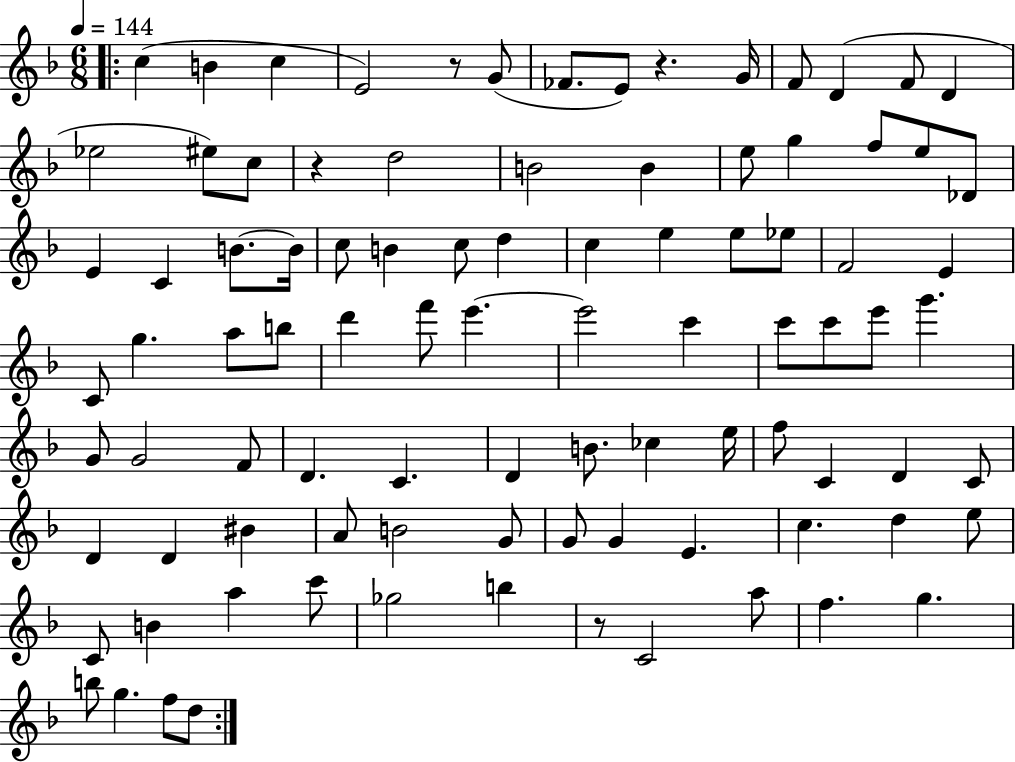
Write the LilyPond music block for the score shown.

{
  \clef treble
  \numericTimeSignature
  \time 6/8
  \key f \major
  \tempo 4 = 144
  \repeat volta 2 { \bar ".|:" c''4( b'4 c''4 | e'2) r8 g'8( | fes'8. e'8) r4. g'16 | f'8 d'4( f'8 d'4 | \break ees''2 eis''8) c''8 | r4 d''2 | b'2 b'4 | e''8 g''4 f''8 e''8 des'8 | \break e'4 c'4 b'8.~ b'16 | c''8 b'4 c''8 d''4 | c''4 e''4 e''8 ees''8 | f'2 e'4 | \break c'8 g''4. a''8 b''8 | d'''4 f'''8 e'''4.~ | e'''2 c'''4 | c'''8 c'''8 e'''8 g'''4. | \break g'8 g'2 f'8 | d'4. c'4. | d'4 b'8. ces''4 e''16 | f''8 c'4 d'4 c'8 | \break d'4 d'4 bis'4 | a'8 b'2 g'8 | g'8 g'4 e'4. | c''4. d''4 e''8 | \break c'8 b'4 a''4 c'''8 | ges''2 b''4 | r8 c'2 a''8 | f''4. g''4. | \break b''8 g''4. f''8 d''8 | }
}